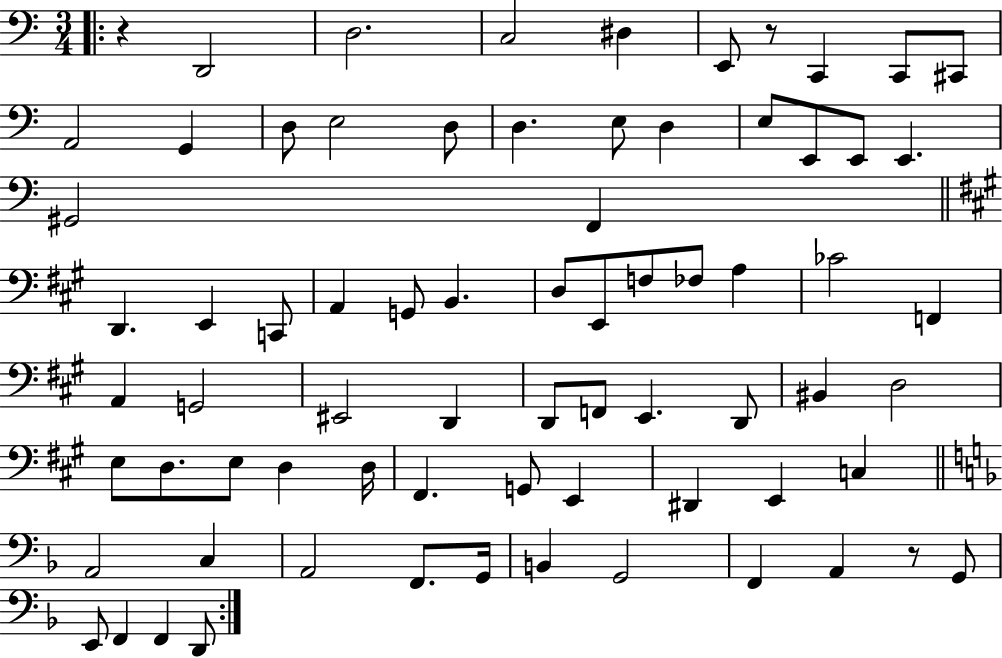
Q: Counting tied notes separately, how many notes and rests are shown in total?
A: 73